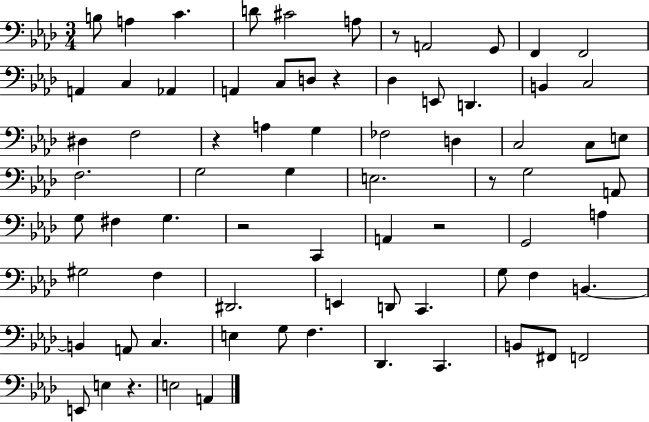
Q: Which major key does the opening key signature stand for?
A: Ab major